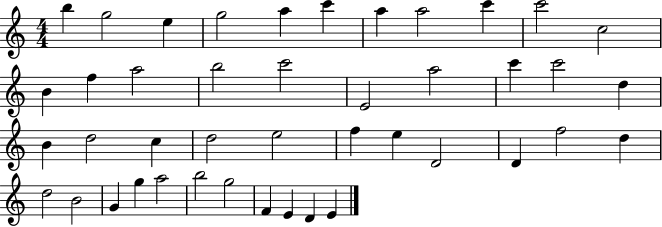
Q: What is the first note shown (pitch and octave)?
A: B5